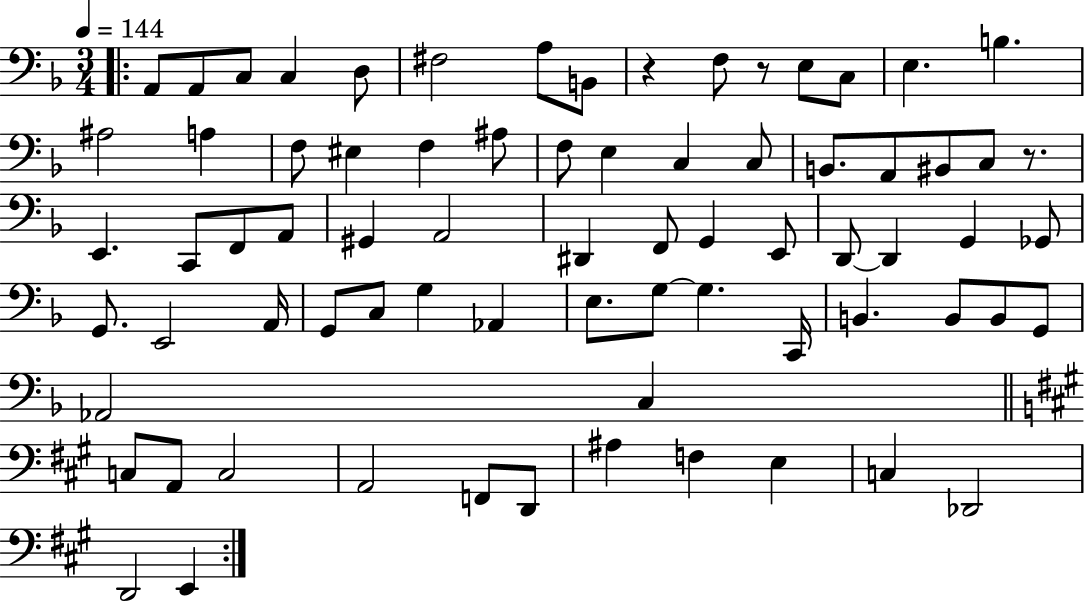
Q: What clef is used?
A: bass